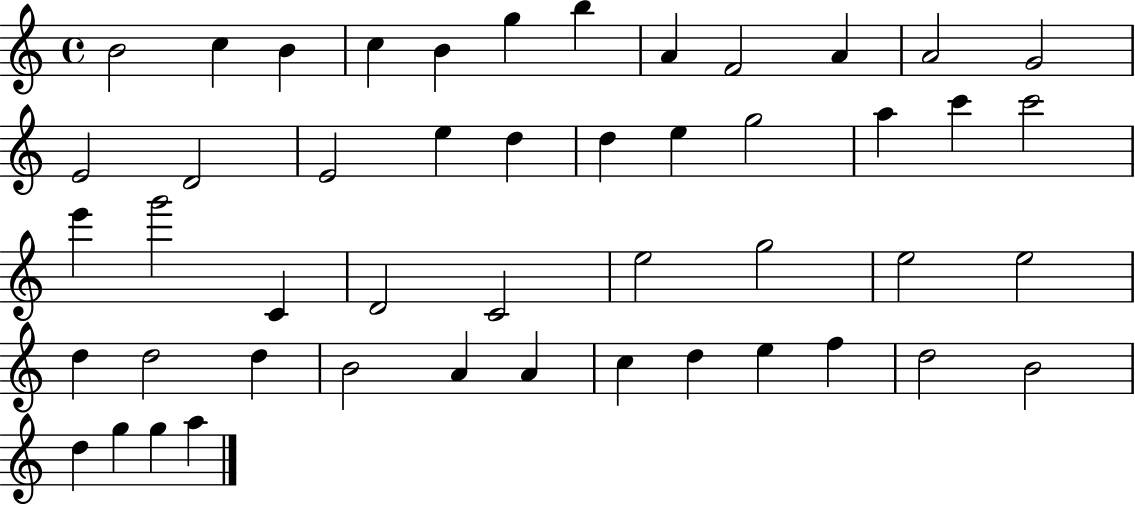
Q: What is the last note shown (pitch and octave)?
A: A5